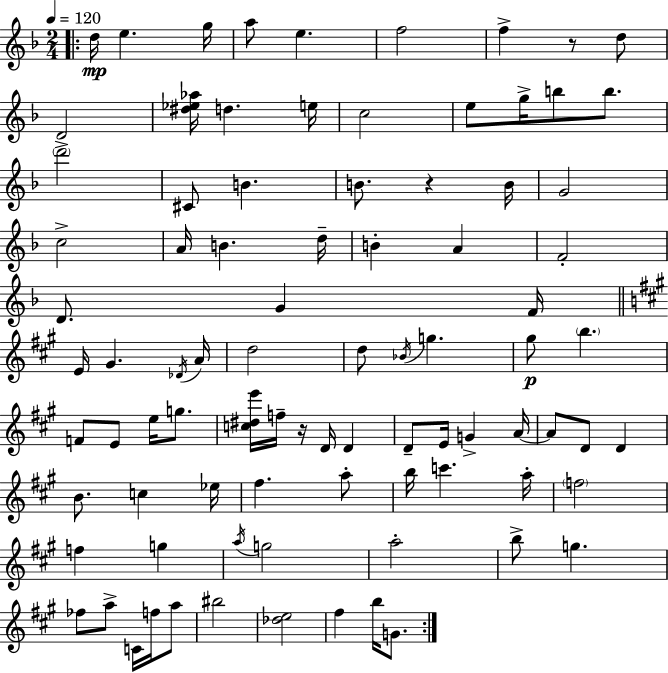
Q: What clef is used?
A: treble